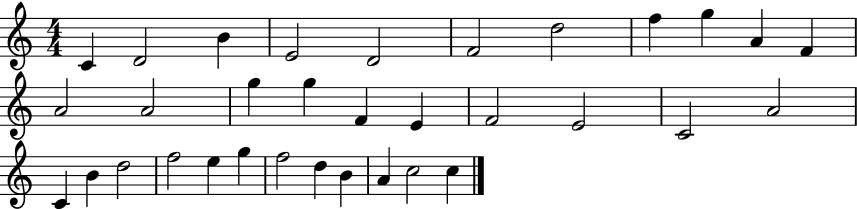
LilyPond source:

{
  \clef treble
  \numericTimeSignature
  \time 4/4
  \key c \major
  c'4 d'2 b'4 | e'2 d'2 | f'2 d''2 | f''4 g''4 a'4 f'4 | \break a'2 a'2 | g''4 g''4 f'4 e'4 | f'2 e'2 | c'2 a'2 | \break c'4 b'4 d''2 | f''2 e''4 g''4 | f''2 d''4 b'4 | a'4 c''2 c''4 | \break \bar "|."
}